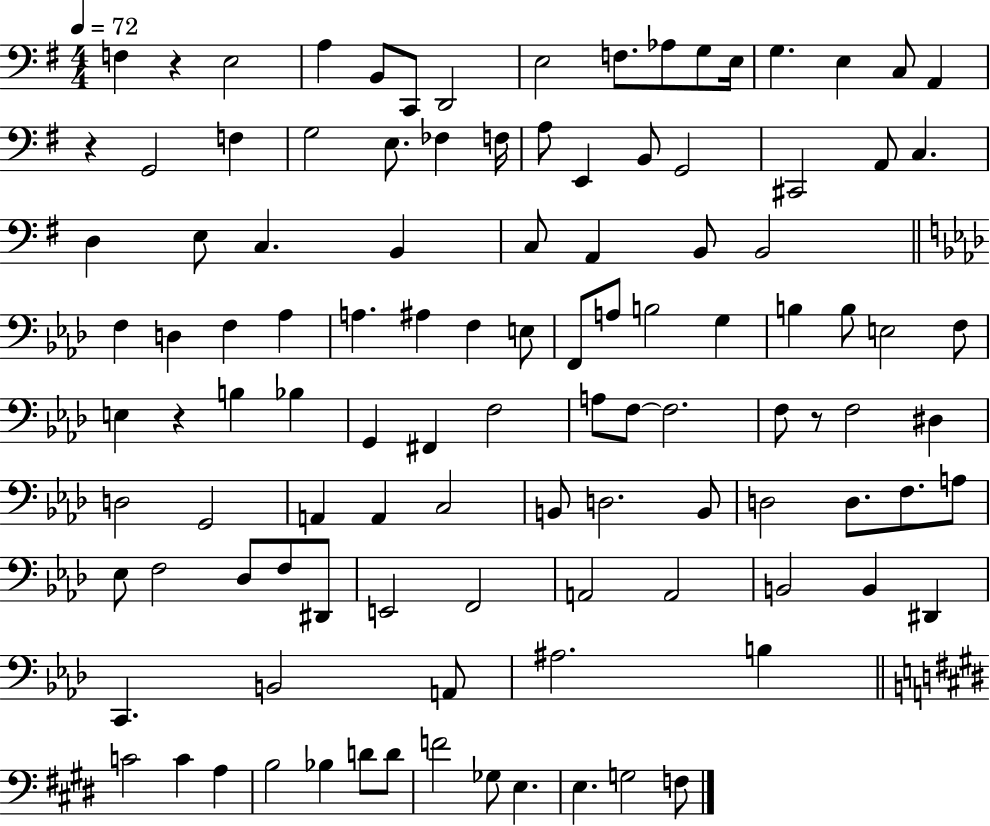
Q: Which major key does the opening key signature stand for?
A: G major